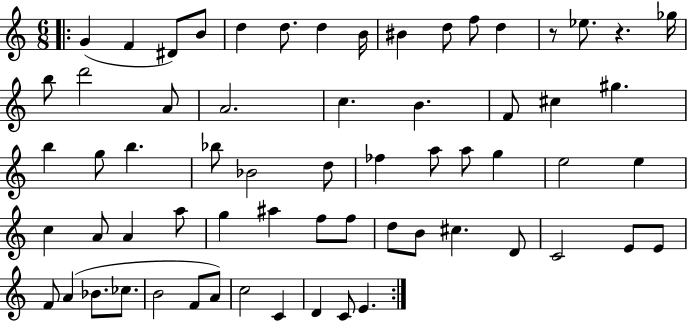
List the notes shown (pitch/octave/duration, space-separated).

G4/q F4/q D#4/e B4/e D5/q D5/e. D5/q B4/s B#4/q D5/e F5/e D5/q R/e Eb5/e. R/q. Gb5/s B5/e D6/h A4/e A4/h. C5/q. B4/q. F4/e C#5/q G#5/q. B5/q G5/e B5/q. Bb5/e Bb4/h D5/e Fb5/q A5/e A5/e G5/q E5/h E5/q C5/q A4/e A4/q A5/e G5/q A#5/q F5/e F5/e D5/e B4/e C#5/q. D4/e C4/h E4/e E4/e F4/e A4/q Bb4/e. Cb5/e. B4/h F4/e A4/e C5/h C4/q D4/q C4/e E4/q.